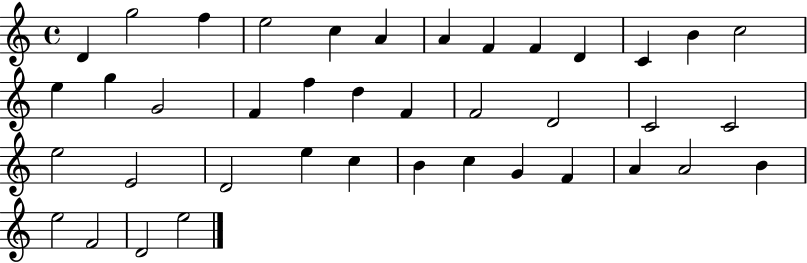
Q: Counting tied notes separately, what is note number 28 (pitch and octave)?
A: E5